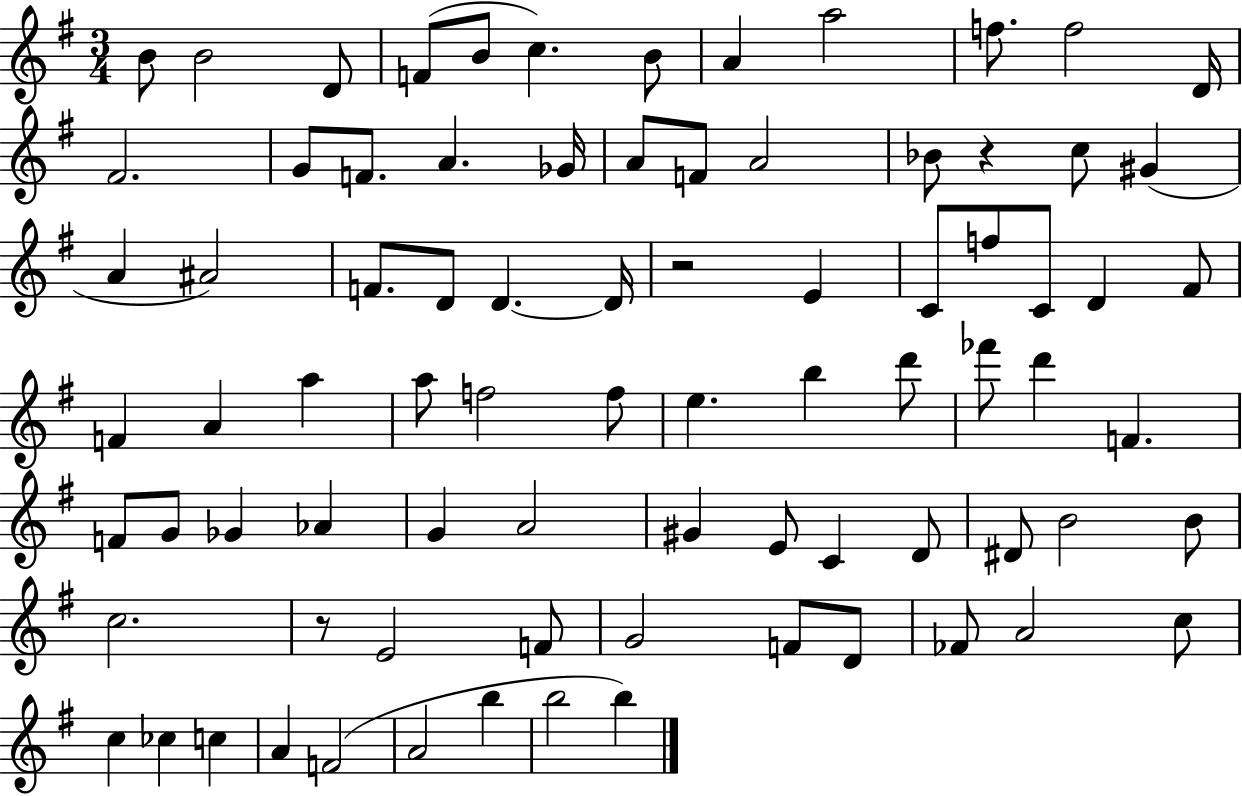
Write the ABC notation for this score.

X:1
T:
M:3/4
L:1/8
K:G
B B4 D | (=F B c3) B | A2 a4 | =f3/2 =f4 D/2 |
F6 | G =F3/2 A3 _G/2 | A =F A4 | _B z2 c (^G2 |
A2 ^A4) | =F3/2 D D3- D/2 | z4 E2 | C =f C D2 ^F |
=F2 A2 a2 | a =f4 =f | e3 b2 d' | _f' d'2 =F3 |
=F G _G2 _A2 | G2 A4 | ^G2 E C2 D | ^D B4 B |
c6 | z E4 =F | G4 =F D | _F A4 c |
c2 _c2 =c2 | A2 (=F4 | A4 b2 | b4 b2) |]